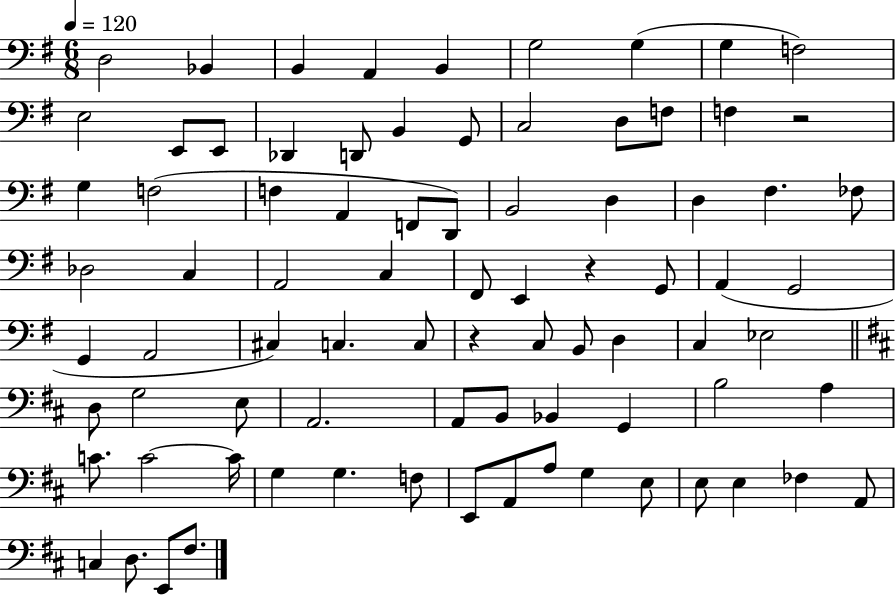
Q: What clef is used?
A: bass